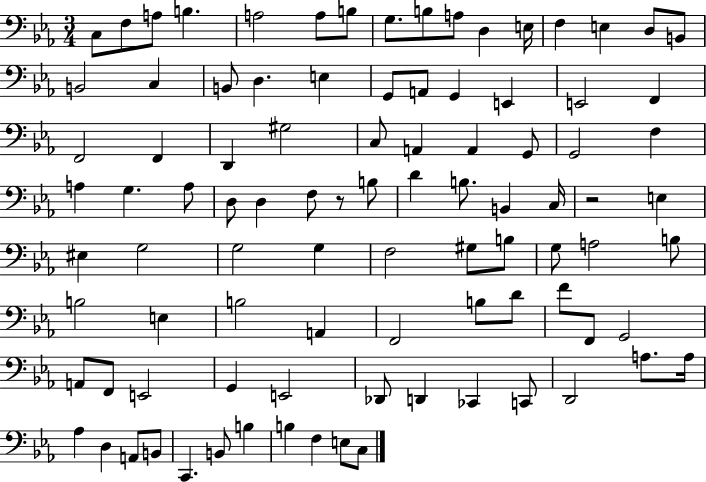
X:1
T:
M:3/4
L:1/8
K:Eb clef=bass
C, F, =A, =B,3 | =A,4 =A, =B, | G,3/2 =B, =A, D,2 =E,/2 | F,2 =E,2 D, =B,, |
=B,,4 C,2 | =B,, D,3 =E,2 | G,, =A,, G,,2 =E,,2 | =E,,4 F,,2 |
F,,4 F,,2 | D,,2 ^G,4 | C, =A,,2 =A,,2 G,, | G,,4 F,2 |
=A,2 G,3 =A, | D, D,2 F, z =B, | D2 =B,3/2 =B,,2 C,/2 | z4 =E,2 |
^E,2 G,4 | G,4 G,2 | F,4 ^G, =B, | G, =A,4 =B, |
=B,4 =E,2 | =B,4 =A,,2 | F,,4 =B, D | F F,, G,,4 |
=A,, F,, =E,,4 | G,,2 =E,,4 | _D,, =D,,2 _C,,2 =C,, | D,,4 =A,3/2 =A,/2 |
A,2 D,2 =A,, =B,, | C,,3 =B,, =B,2 | =B,2 F,2 =E, C, |]